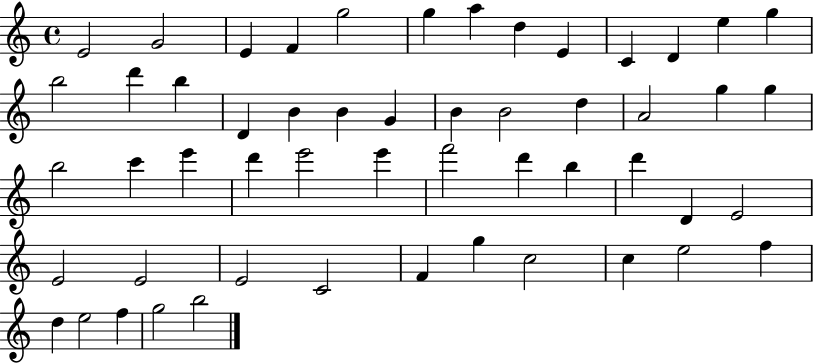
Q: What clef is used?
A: treble